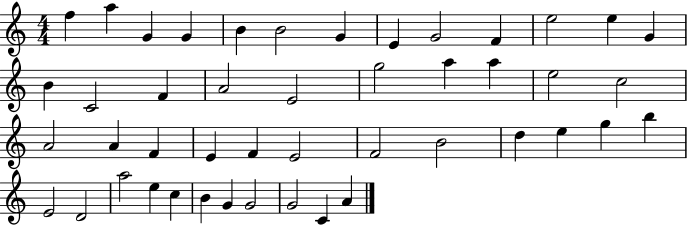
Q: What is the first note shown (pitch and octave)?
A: F5